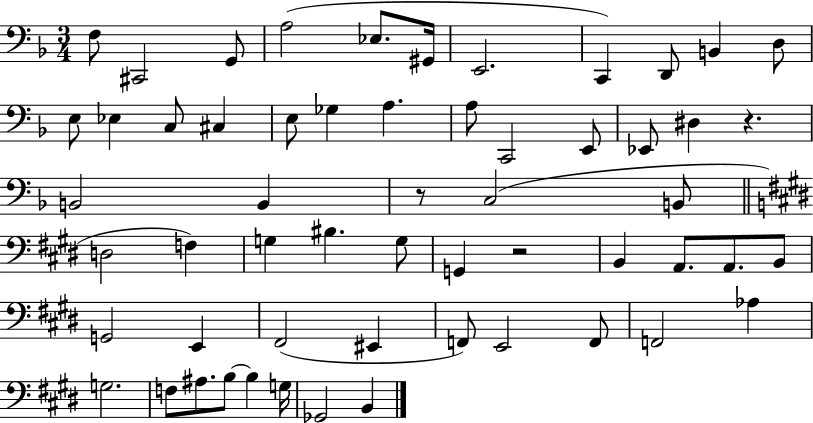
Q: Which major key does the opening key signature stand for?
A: F major